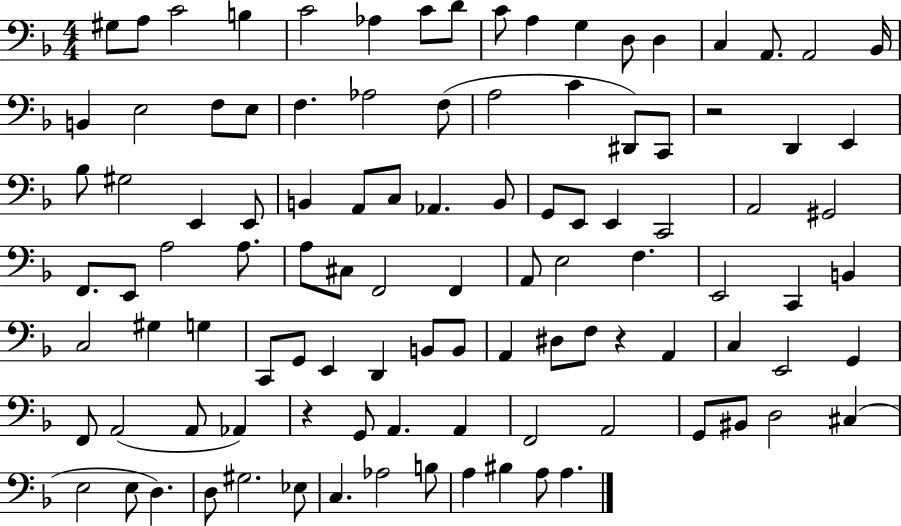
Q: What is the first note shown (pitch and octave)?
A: G#3